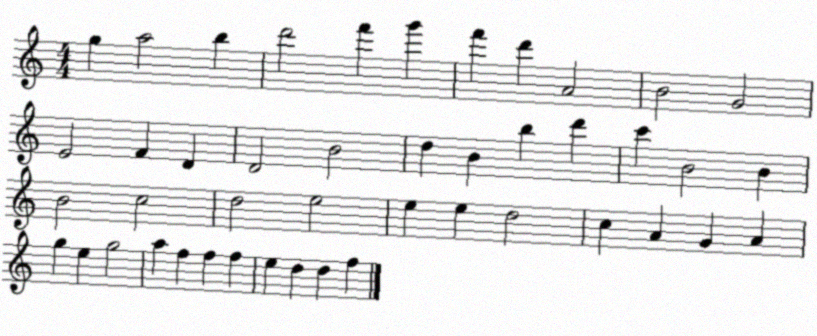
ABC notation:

X:1
T:
M:4/4
L:1/8
K:C
g2 a4 b2 | d'4 f'2 g'2 | f'2 d'2 A4 | B4 G4 |
E4 F2 D2 | D4 B4 | d2 B2 b2 d'2 | c'2 B4 B2 |
B4 c4 | d4 e4 | e2 e2 d4 | c2 A2 G2 A2 |
g2 e2 g4 | a2 f2 f2 f2 | e2 d2 d2 f2 |]